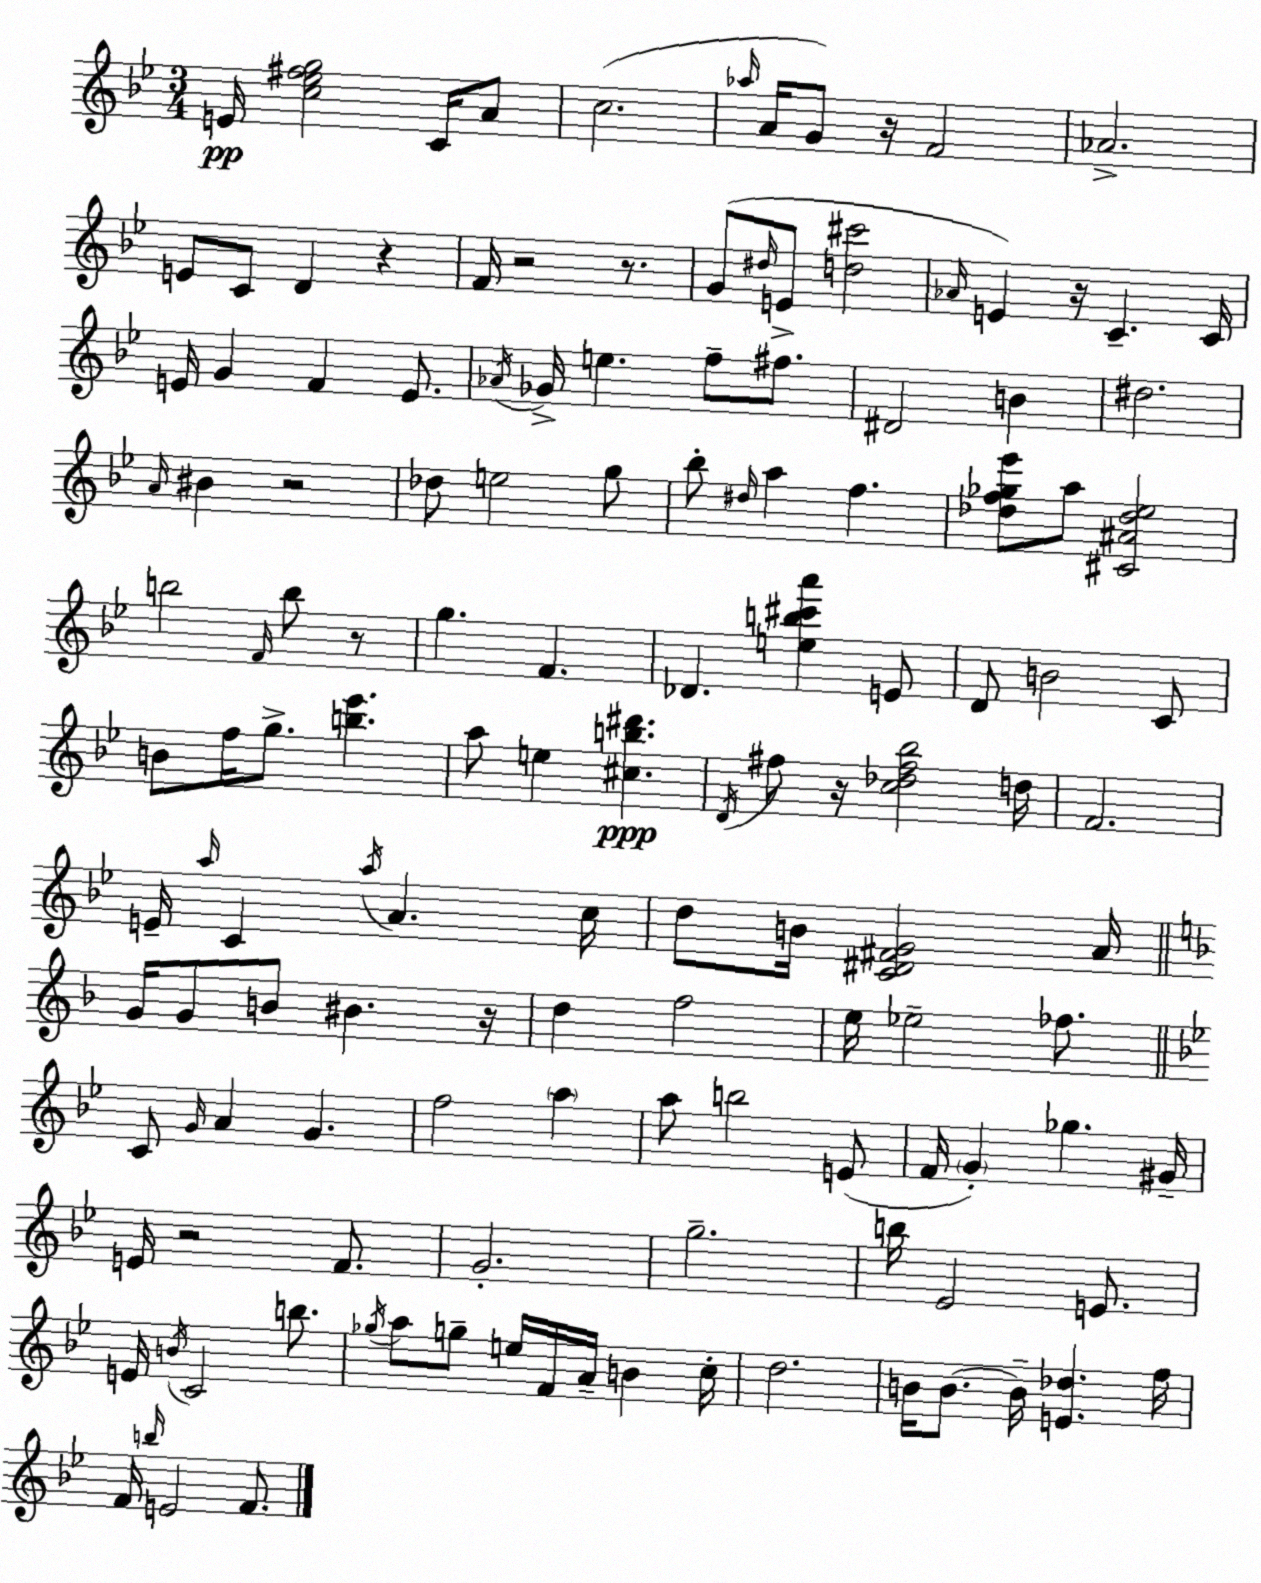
X:1
T:
M:3/4
L:1/8
K:Gm
!pp!=E/2 [c_e^fg]4 C/2 A | (c6 | {_a/2} =A/2 G) z/2 F4 | !accent!_A6 |
=E C D2 z2 | F/2 z4 z3/2 | (G {^d/2} !accent!=E [=d^c']4 | {_A/2} =E2) z/2 !tenuto!C3 C/2 |
=E/2 G2 F2 =E3/2 | {/_A/2} !accent!_G/2 =e3 !tenuto!f ^f3/2 | ^D4 =B2 | ^d6 |
{A/2} ^B2 z4 | _d =e4 g | .b {^d/2} a2 f3 | [_df_ge'] a [^C^A_de]4 |
=b4 {F/2} =b z | g3 F3 | _D3 [=e=b^c'a']2 =E | D =B4 C |
=B f/2 !accent!g3/2 [=be']3 | a =e2 !ppp![^c=b^d']3 | {/D/2} ^f z/2 [c_d^fb]4 =d/2 | F6 |
!tenuto!=E/2 {a/2} C2 {/a/2} A3 c/2 | d =B/2 [C^D^FG]4 A/2 ||
K:F
G/2 G =B ^B3 z/2 | d2 f4 | e/2 !tenuto!_e4 _f3/2 ||
K:Gm
C {G/2} A2 G3 | f4 a2 | a =b4 (=E | F/2 .G2) _g3 !tenuto!^G/2 |
=E/2 z4 F3/2 | .G6 | !tenuto!g6 | =b/2 E4 =E3/2 |
=E/2 {/=B/2} C4 =b3/2 | {/_g/2} a !tenuto!=g =e/2 F/2 !tenuto!A/2 =B2 .c/2 | d6 | =B/2 =B3/2- !tenuto!=B/2 [=E_d]3 f/2 |
F/2 {=b/2} =E4 F3/2 |]